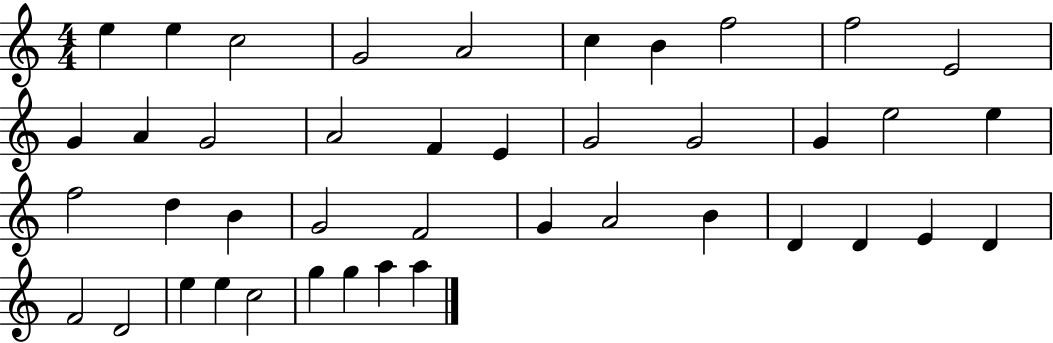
E5/q E5/q C5/h G4/h A4/h C5/q B4/q F5/h F5/h E4/h G4/q A4/q G4/h A4/h F4/q E4/q G4/h G4/h G4/q E5/h E5/q F5/h D5/q B4/q G4/h F4/h G4/q A4/h B4/q D4/q D4/q E4/q D4/q F4/h D4/h E5/q E5/q C5/h G5/q G5/q A5/q A5/q